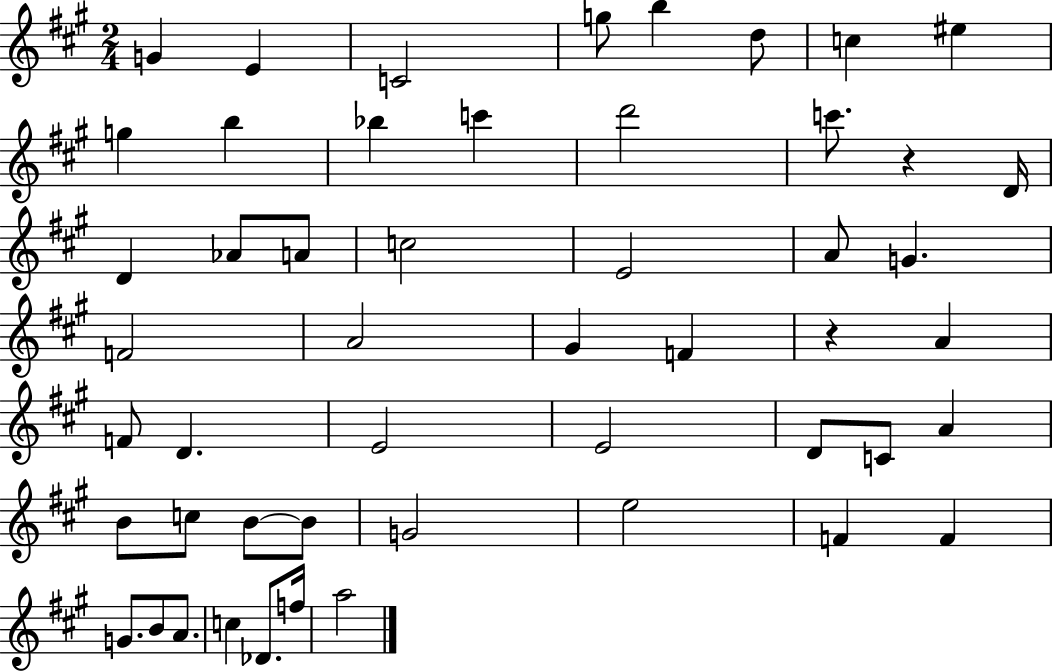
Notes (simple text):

G4/q E4/q C4/h G5/e B5/q D5/e C5/q E#5/q G5/q B5/q Bb5/q C6/q D6/h C6/e. R/q D4/s D4/q Ab4/e A4/e C5/h E4/h A4/e G4/q. F4/h A4/h G#4/q F4/q R/q A4/q F4/e D4/q. E4/h E4/h D4/e C4/e A4/q B4/e C5/e B4/e B4/e G4/h E5/h F4/q F4/q G4/e. B4/e A4/e. C5/q Db4/e. F5/s A5/h